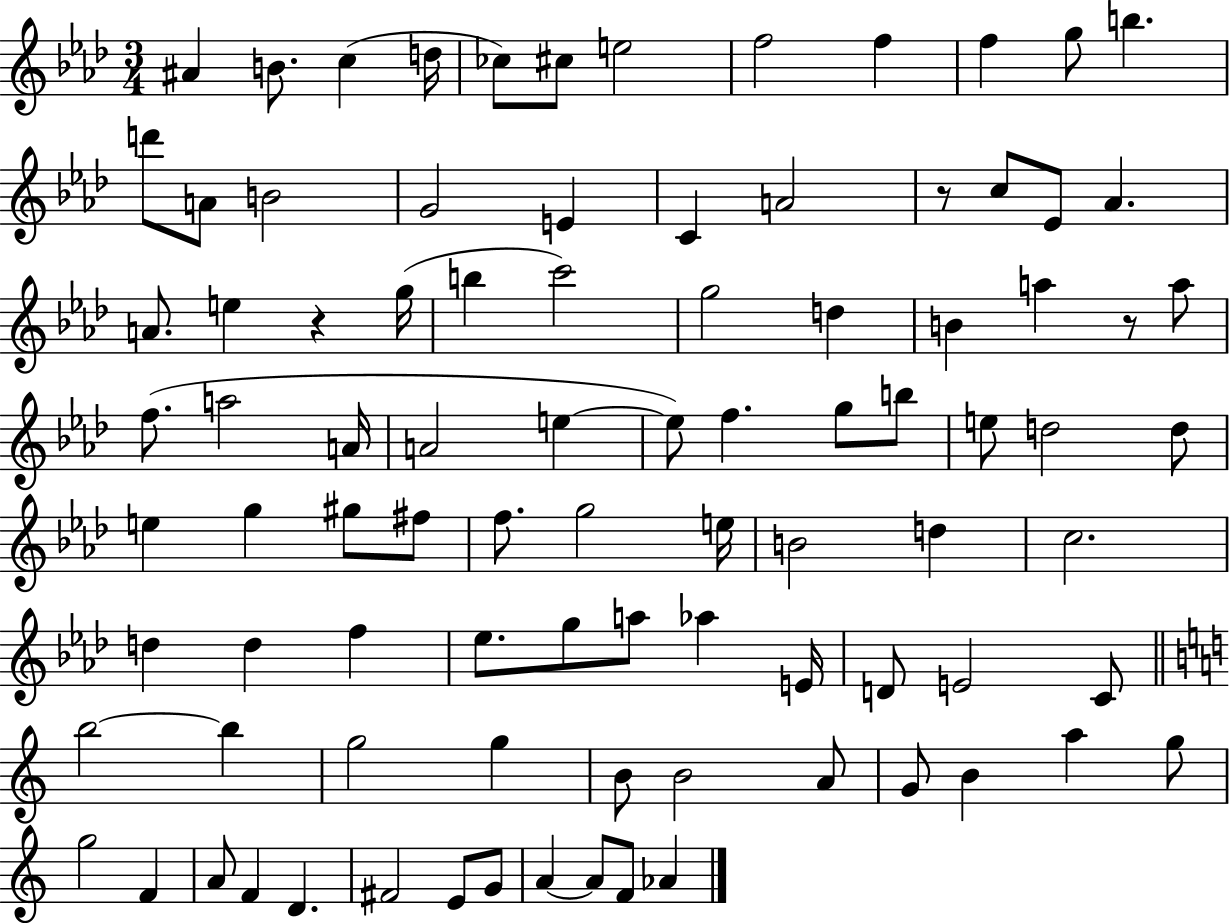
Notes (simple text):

A#4/q B4/e. C5/q D5/s Cb5/e C#5/e E5/h F5/h F5/q F5/q G5/e B5/q. D6/e A4/e B4/h G4/h E4/q C4/q A4/h R/e C5/e Eb4/e Ab4/q. A4/e. E5/q R/q G5/s B5/q C6/h G5/h D5/q B4/q A5/q R/e A5/e F5/e. A5/h A4/s A4/h E5/q E5/e F5/q. G5/e B5/e E5/e D5/h D5/e E5/q G5/q G#5/e F#5/e F5/e. G5/h E5/s B4/h D5/q C5/h. D5/q D5/q F5/q Eb5/e. G5/e A5/e Ab5/q E4/s D4/e E4/h C4/e B5/h B5/q G5/h G5/q B4/e B4/h A4/e G4/e B4/q A5/q G5/e G5/h F4/q A4/e F4/q D4/q. F#4/h E4/e G4/e A4/q A4/e F4/e Ab4/q